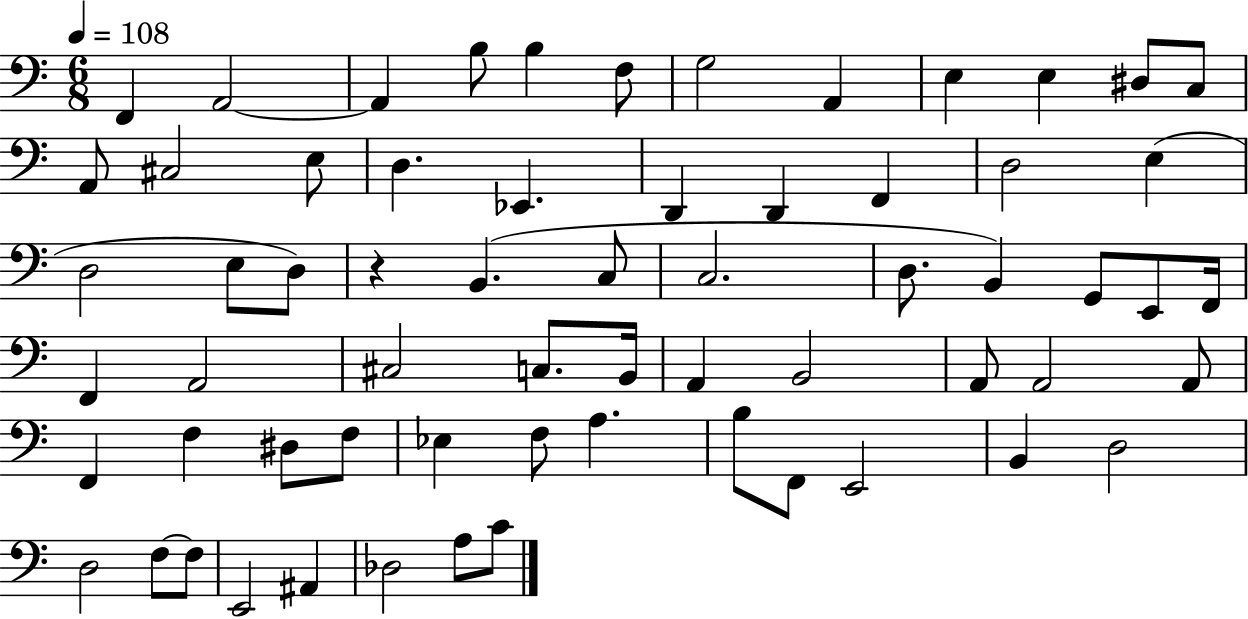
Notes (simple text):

F2/q A2/h A2/q B3/e B3/q F3/e G3/h A2/q E3/q E3/q D#3/e C3/e A2/e C#3/h E3/e D3/q. Eb2/q. D2/q D2/q F2/q D3/h E3/q D3/h E3/e D3/e R/q B2/q. C3/e C3/h. D3/e. B2/q G2/e E2/e F2/s F2/q A2/h C#3/h C3/e. B2/s A2/q B2/h A2/e A2/h A2/e F2/q F3/q D#3/e F3/e Eb3/q F3/e A3/q. B3/e F2/e E2/h B2/q D3/h D3/h F3/e F3/e E2/h A#2/q Db3/h A3/e C4/e